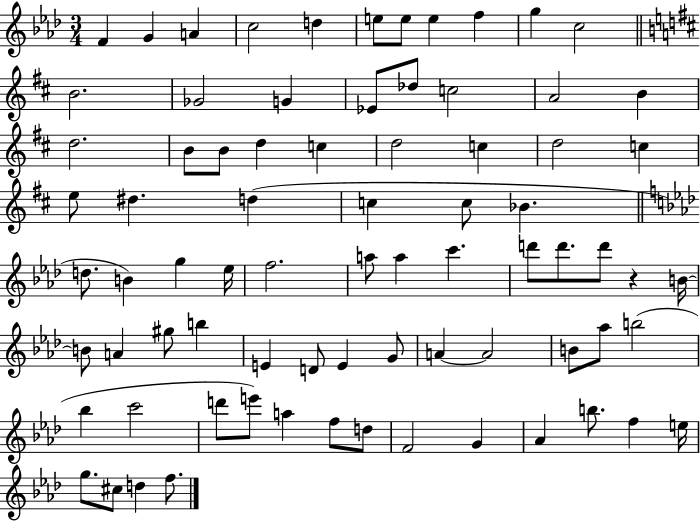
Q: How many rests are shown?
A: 1